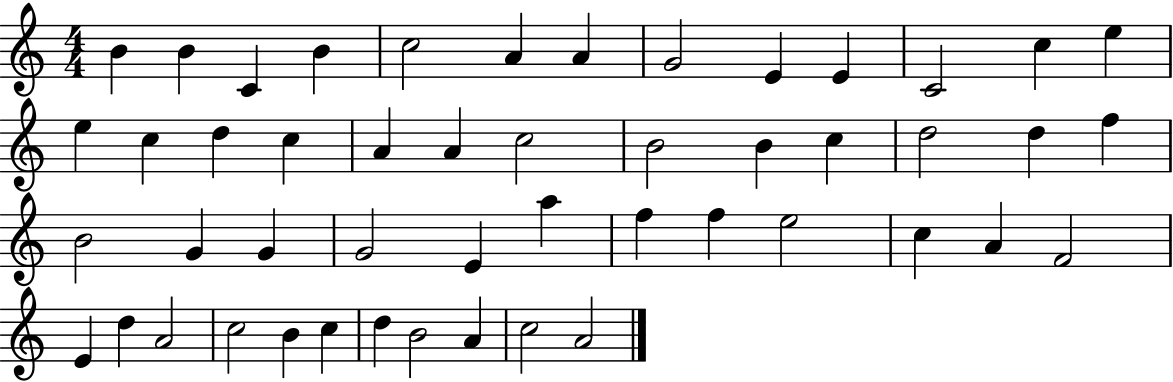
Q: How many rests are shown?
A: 0